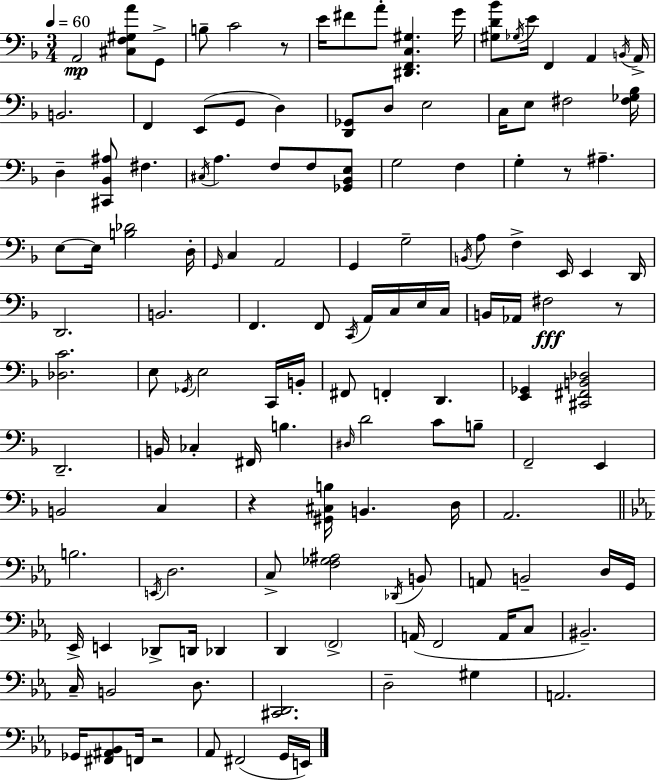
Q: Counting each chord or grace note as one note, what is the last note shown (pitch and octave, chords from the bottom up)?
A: E2